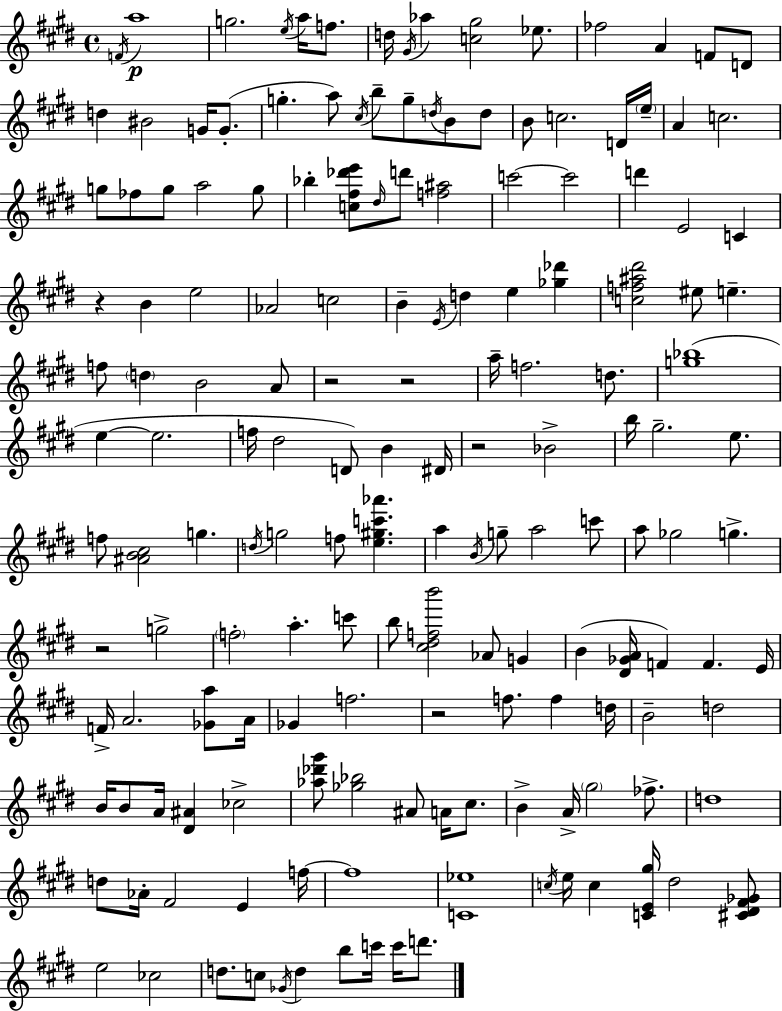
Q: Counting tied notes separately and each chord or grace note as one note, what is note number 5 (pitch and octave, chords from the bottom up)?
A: A5